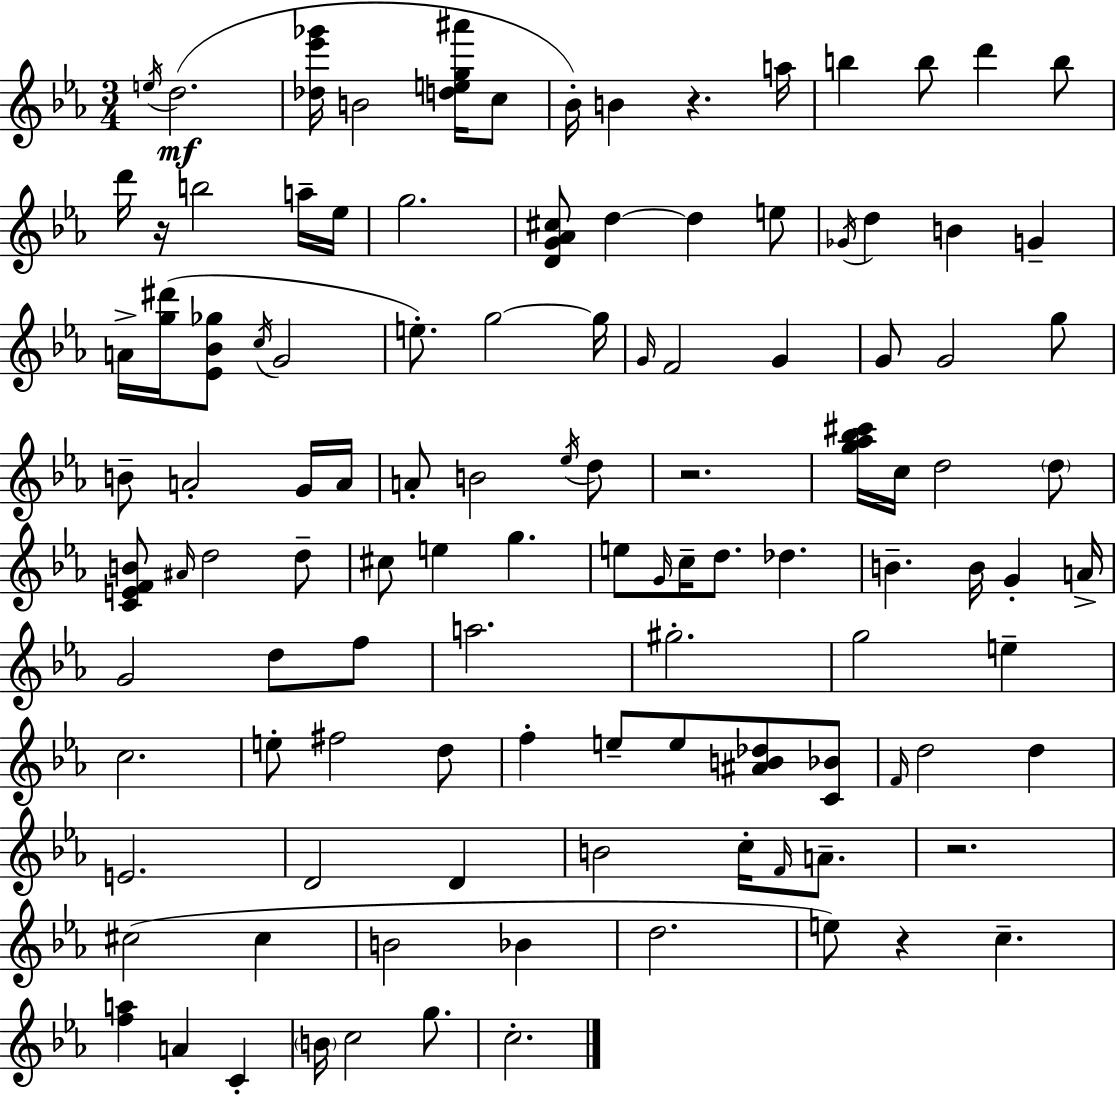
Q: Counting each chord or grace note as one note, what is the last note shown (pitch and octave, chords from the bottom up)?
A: C5